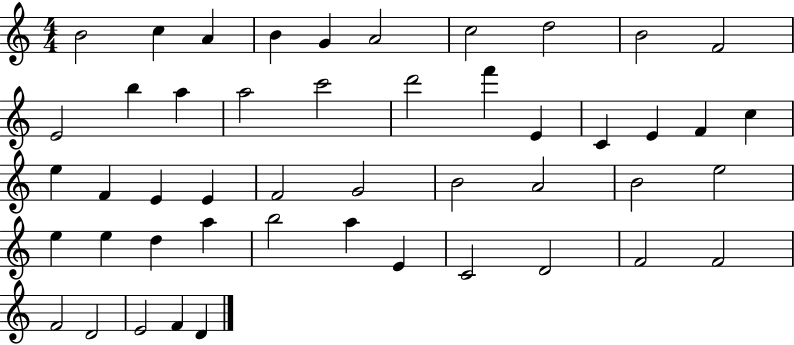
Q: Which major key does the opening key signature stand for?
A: C major